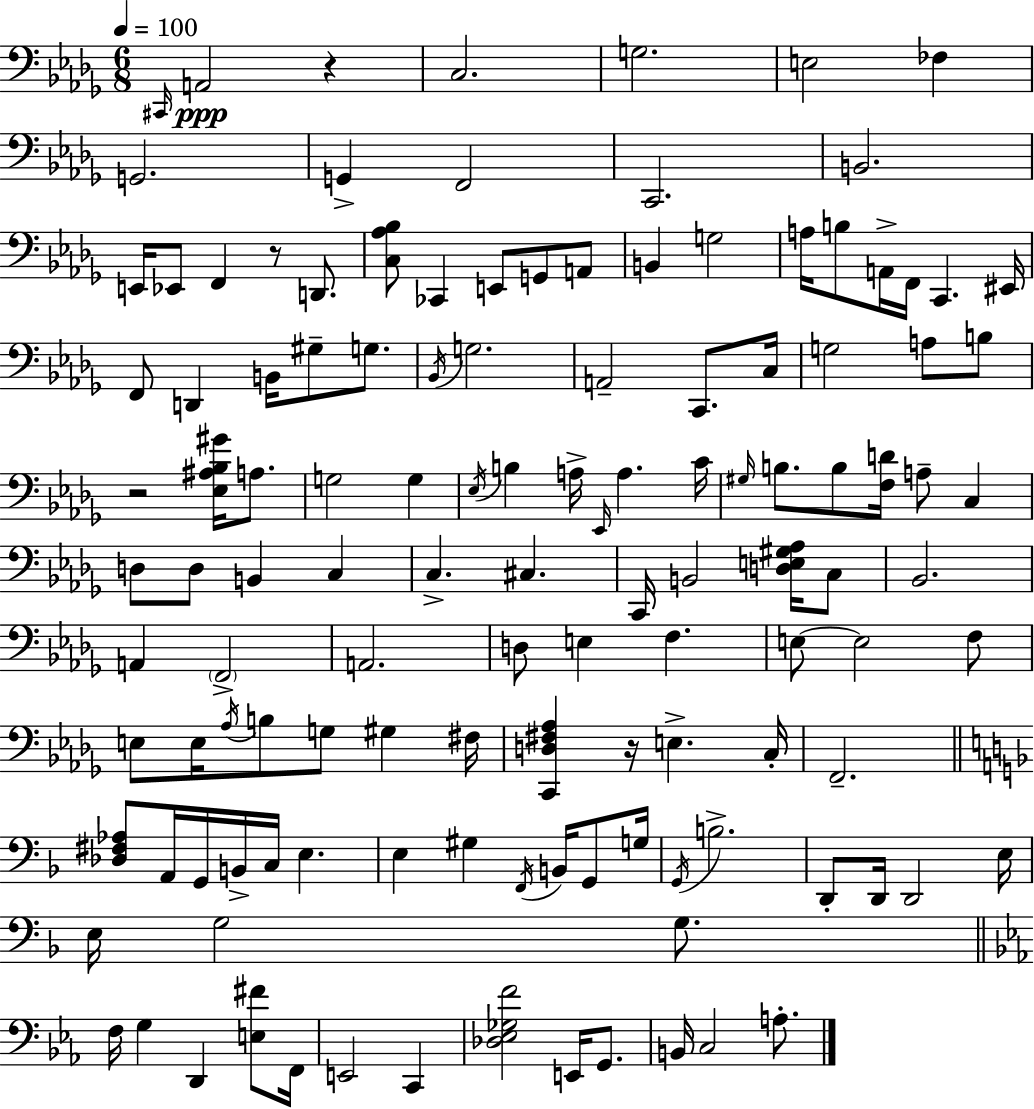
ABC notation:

X:1
T:
M:6/8
L:1/8
Q:1/4=100
K:Bbm clef=bass
{^C,,/2} !ppp!=A,,4 z2 | C,6 | =G,6 | =E,4 _F,2 |
=G,,6 | !accent!=G,,2 F,,4 | C,,6 | =B,,6 |
=E,,/2 _E,, F,,2 z =D,,3/2 | [C,A,B,] _C,,2 =E,, =G,, =A,, | =B,,2 =G,4 | =A,/2 =B, !accent!=A,,/2 F,,/2 C,,3 ^E,,/2 |
F,, =D,,2 =B,,/2 !tenuto!^G, =G,3/2 | {/B,,/2} =G,6 | !tenuto!=A,,4 C,,3/2 C,/2 | =G,4 =A, =B, |
z4 [E,^A,B,^G]/2 =A,3/2 | =G,4 =G,2 | {/E,/2} =B,2 !accent!=A,/2 {E,,/2} =A,3 C/2 | {^G,/2} =B,3/2 =B, [F,=D]/2 !tenuto!=A, C,2 |
=D, =D, =B,,2 C,2 | !accent!C,3 ^C,3 | C,,/2 =B,,4 [=D,=E,^G,A,]/2 C, | B,,6 |
=A,,2 !accent!F,,4 | =A,,6 | =D, =E,2 F,3 | =E,- =E,4 F, |
=E, =E,/2 {/A,/2} =B, =G, ^G,2 ^F,/2 | [C,,=D,^F,A,]2 z/2 !accent!=E,3 .C,/2 | !tenuto!F,,6 ||
K:F clef=bass
[_D,^F,_A,] =A,,/2 G,,/2 !accent!=B,,/2 C,/2 E,3 | E,2 ^G,2 {/F,,/2} =B,,/2 =G,, =G,/2 | {/G,,/2} !accent!=B,6 | .D,, D,,/2 D,,4 E,/2 |
E,/2 G,4 G,3/2 ||
K:Cm clef=bass
F,/2 G,2 D,,2 [=E,^F] =F,,/2 | =E,,4 C,,2 | [_D,E,_G,F]4 =E,,/2 =G,,3/2 | =B,,/2 C,4 .=A,3/2 |]